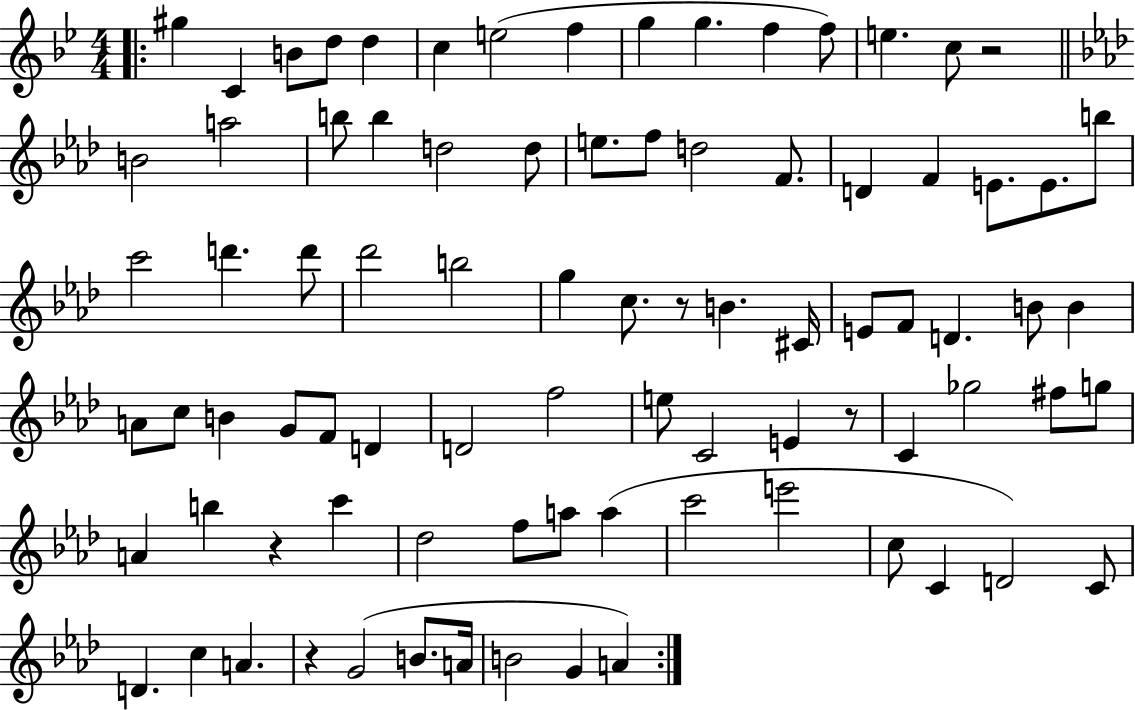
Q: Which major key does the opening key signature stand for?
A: Bb major